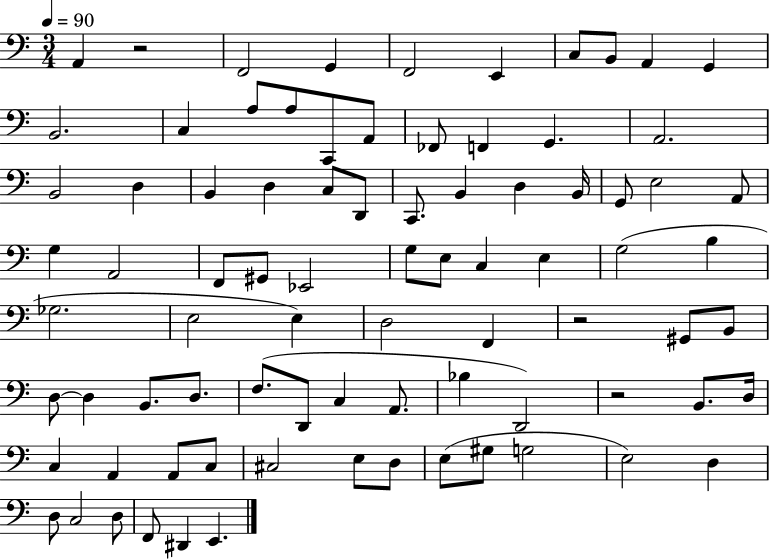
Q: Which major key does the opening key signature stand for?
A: C major